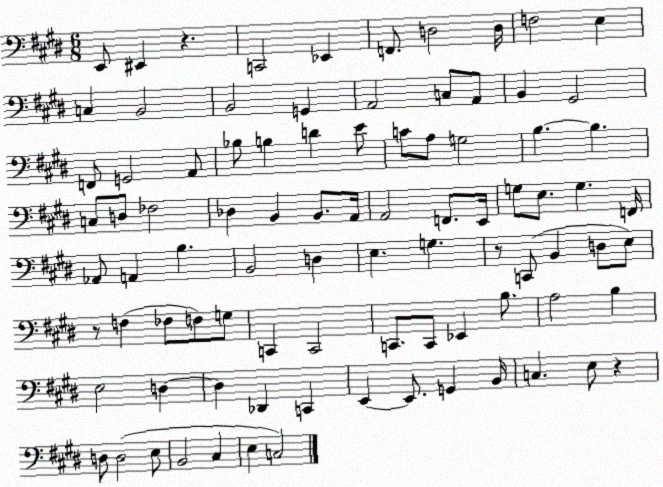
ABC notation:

X:1
T:
M:6/8
L:1/8
K:E clef=bass
E,, ^E,,2 z3 | =C,,4 _E,,2 | =F,,3/2 =D,4 =D,/2 | =F,4 E,2 |
=C,2 B,,4 | B,,4 =G,,2 | A,,4 =C, A,, | B,,2 G,,4 |
=F,, =G,,4 A,, | _B, =B,2 =D2 E | =C A, =G,4 | B,3- B,3 |
=C, =D, _F,4 | _D,2 B,,2 B,,3/2 A,,/2 | A,,4 =F,,3/2 E,,/2 | =G, E,3/2 =G,3 =F,,/2 |
_A,, =A,,2 B,3 | B,,4 =D,2 | E,3 =G,3 | z (=C,, B,,2 =D, E,) |
z (=F,2 _F, =F,) =G, | =C,,2 =C,,4 | =C,,3/2 =C,, _E,,2 B,3/2 | A,4 B,2 |
E,4 =D,2- | =D,2 _D,,2 =C,,2 | E,,2- E,,3/2 =G,,2 B,,/2 | =C,3 E, z2 |
=D, (=D,4 E, | B,,4 C,2 | E,2 =C,4) |]